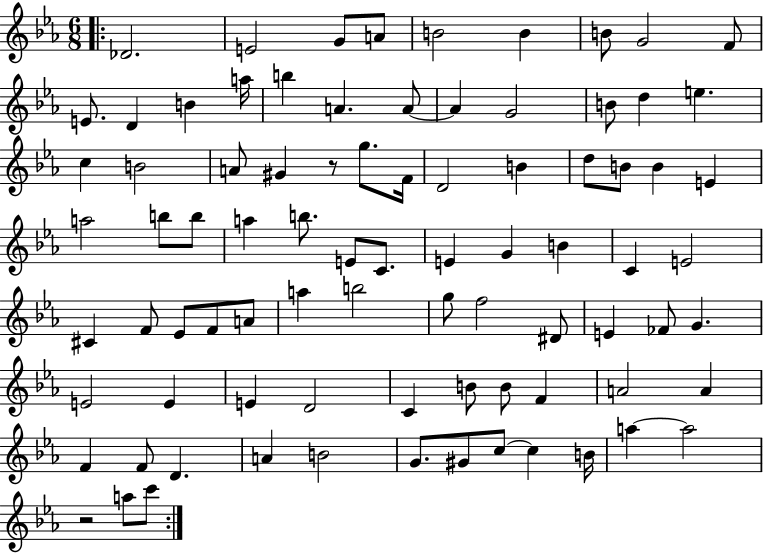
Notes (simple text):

Db4/h. E4/h G4/e A4/e B4/h B4/q B4/e G4/h F4/e E4/e. D4/q B4/q A5/s B5/q A4/q. A4/e A4/q G4/h B4/e D5/q E5/q. C5/q B4/h A4/e G#4/q R/e G5/e. F4/s D4/h B4/q D5/e B4/e B4/q E4/q A5/h B5/e B5/e A5/q B5/e. E4/e C4/e. E4/q G4/q B4/q C4/q E4/h C#4/q F4/e Eb4/e F4/e A4/e A5/q B5/h G5/e F5/h D#4/e E4/q Fb4/e G4/q. E4/h E4/q E4/q D4/h C4/q B4/e B4/e F4/q A4/h A4/q F4/q F4/e D4/q. A4/q B4/h G4/e. G#4/e C5/e C5/q B4/s A5/q A5/h R/h A5/e C6/e